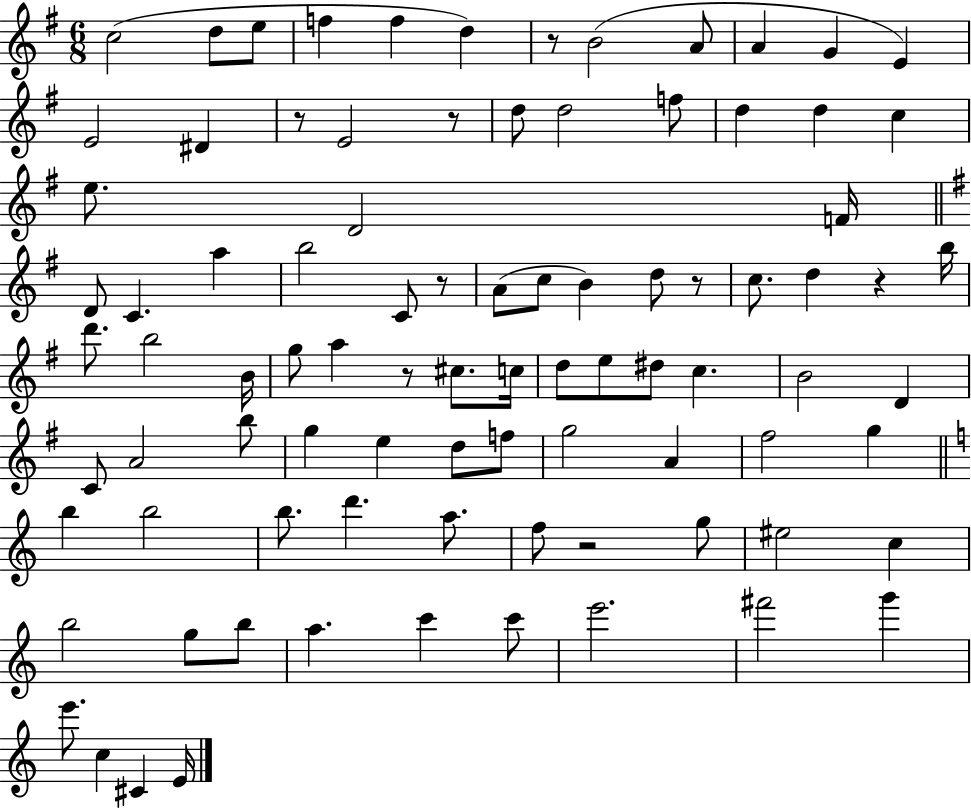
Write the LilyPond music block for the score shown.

{
  \clef treble
  \numericTimeSignature
  \time 6/8
  \key g \major
  c''2( d''8 e''8 | f''4 f''4 d''4) | r8 b'2( a'8 | a'4 g'4 e'4) | \break e'2 dis'4 | r8 e'2 r8 | d''8 d''2 f''8 | d''4 d''4 c''4 | \break e''8. d'2 f'16 | \bar "||" \break \key g \major d'8 c'4. a''4 | b''2 c'8 r8 | a'8( c''8 b'4) d''8 r8 | c''8. d''4 r4 b''16 | \break d'''8. b''2 b'16 | g''8 a''4 r8 cis''8. c''16 | d''8 e''8 dis''8 c''4. | b'2 d'4 | \break c'8 a'2 b''8 | g''4 e''4 d''8 f''8 | g''2 a'4 | fis''2 g''4 | \break \bar "||" \break \key c \major b''4 b''2 | b''8. d'''4. a''8. | f''8 r2 g''8 | eis''2 c''4 | \break b''2 g''8 b''8 | a''4. c'''4 c'''8 | e'''2. | fis'''2 g'''4 | \break e'''8. c''4 cis'4 e'16 | \bar "|."
}